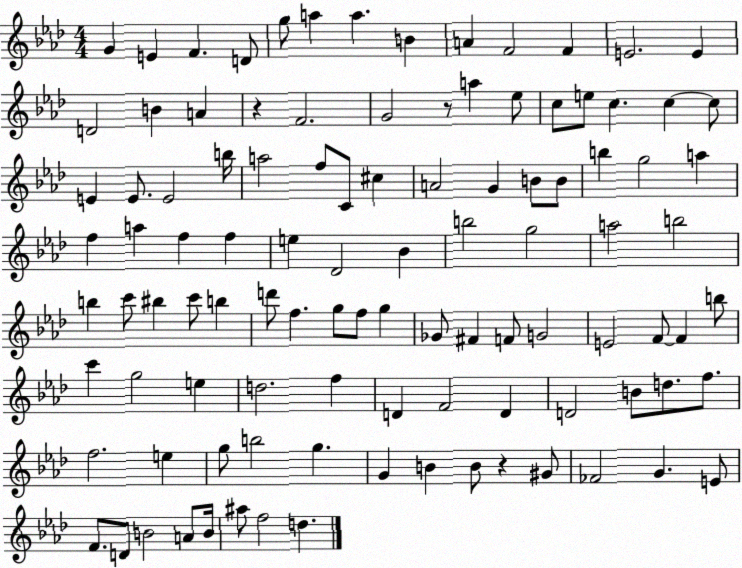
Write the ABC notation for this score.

X:1
T:
M:4/4
L:1/8
K:Ab
G2 =E2 F3 =D | g =a2 =a3 =B2 | =A2 F4 F2 | =E6 =E2 |
=D4 =B2 =A2 | z2 F6 | G4 z =a2 e | c =e c3 c2- c |
=E2 =E3/2 =E4 =b/2 | =a4 f C ^c2 | =A4 G2 =B =B | =b2 g4 =a2 |
f2 =a2 f2 f2 | =e2 D4 B2 | =b4 g4 | =a4 =b4 |
=b2 c' ^b2 c' =b2 | =d' f3 g f g2 | _G ^F2 =F =G4 | =E4 F- F2 =b |
c'2 g4 =e2 | =d6 f2 | =D2 F4 =D2 | =D4 =B =d3/2 f3/2 |
f6 =e2 | g =b4 g3 | G2 =B2 =B z2 ^G | _F4 G3 =E |
F3/2 =D =B4 =A =B/2 | ^a f4 =d3 |]